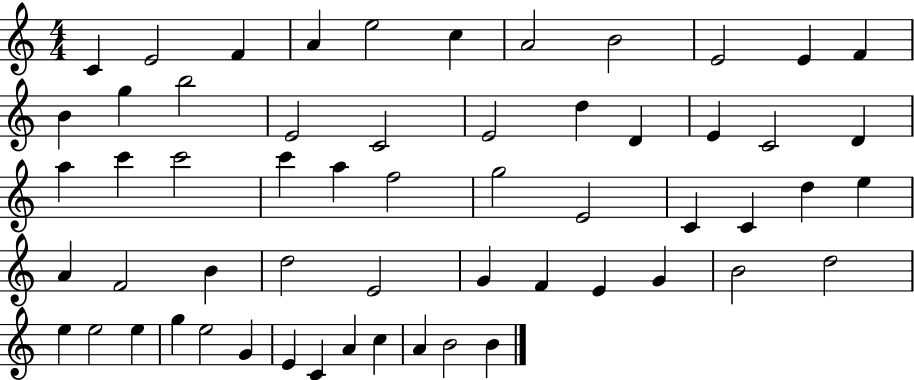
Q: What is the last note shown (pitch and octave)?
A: B4